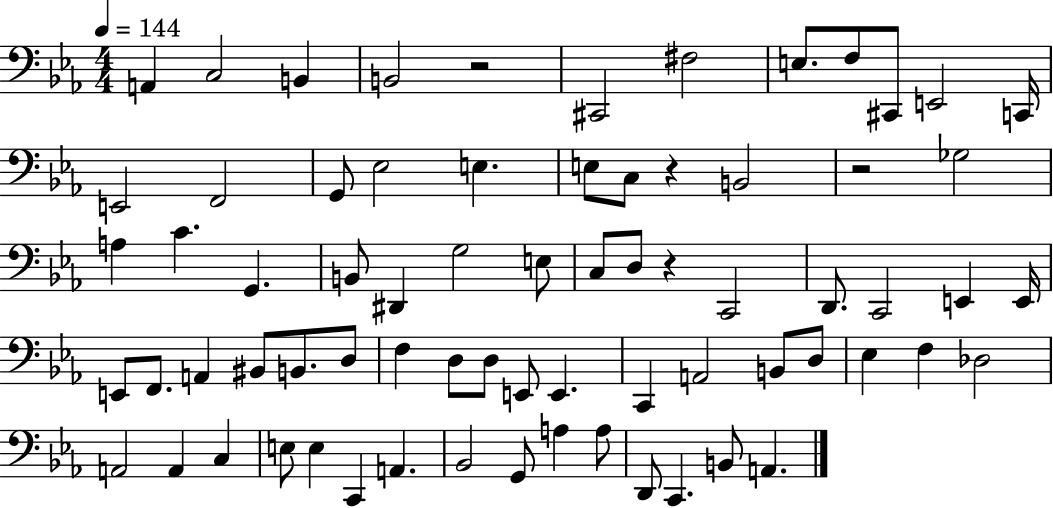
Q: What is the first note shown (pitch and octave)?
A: A2